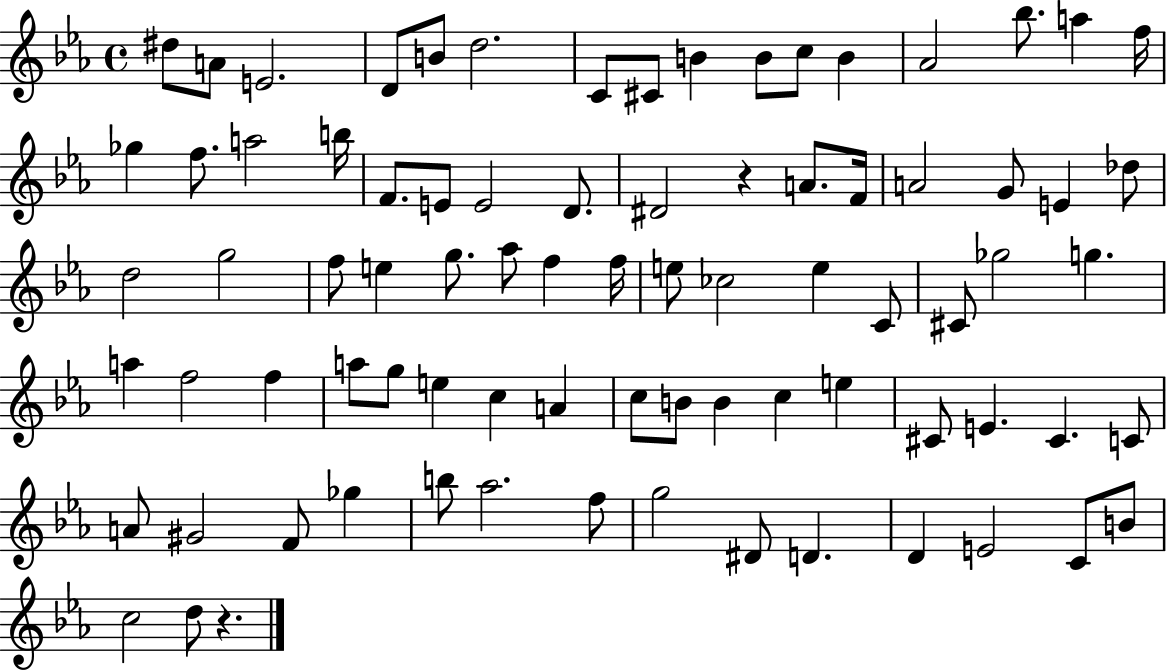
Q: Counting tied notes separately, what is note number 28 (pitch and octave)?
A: A4